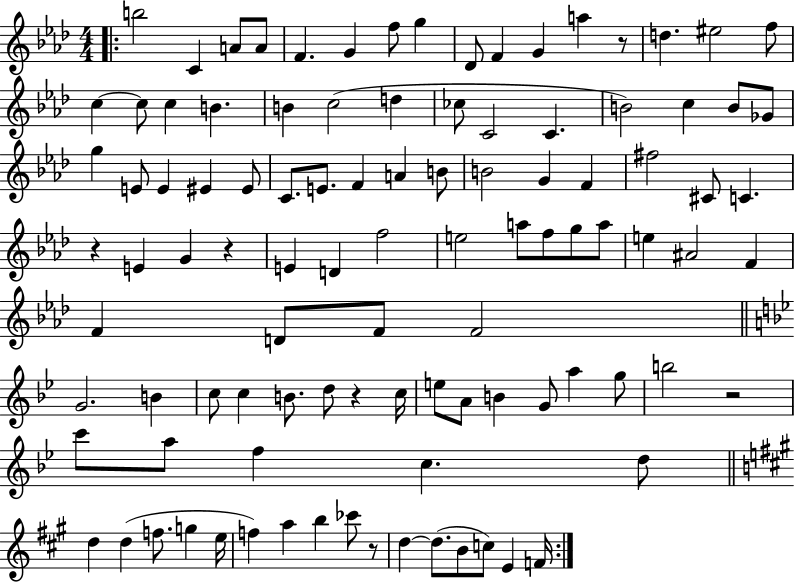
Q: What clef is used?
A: treble